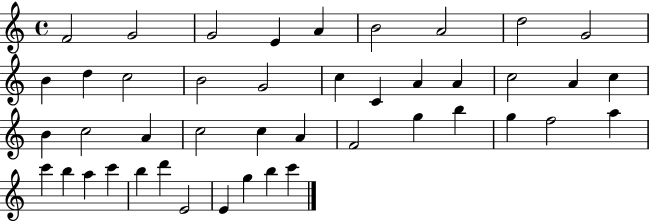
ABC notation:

X:1
T:
M:C
L:1/8
K:C
F4 G4 | G4 E2 A2 | B4 A4 | d4 G4 |
B2 d2 c4 | B4 G4 | c2 C2 A2 A2 | c4 A2 c2 |
B2 c4 A2 | c4 c2 A2 | F4 g2 b2 | g2 f4 a2 |
c'2 b2 a2 c'2 | b2 d'2 E4 | E2 g2 b2 c'2 |]